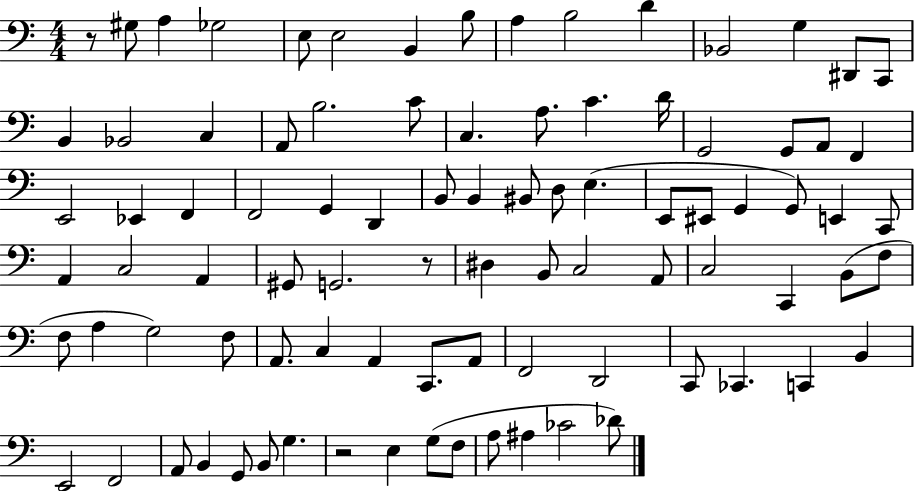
X:1
T:
M:4/4
L:1/8
K:C clef=bass
z ^G, A,2 _G,4 | E, E,4 B,,2 B, | A,2 B,4 D2 | _B,,4 G,2 ^D,, C,, |
B,,2 _B,,4 C,2 | A,, B,6 C | C,3 A,3/2 C3 D/2 | G,,4 G,, A,, F,,2 |
E,,4 _E,,2 F,,2 | F,,4 G,,2 D,,2 | B,, B,,2 ^B,, D, (E,3 | E,, ^E,, G,,2 G,,) =E,,2 C,, |
A,,2 C,4 A,,2 | ^G,, =G,,6 z | ^D,2 B,, C,4 A,, | C,4 C,,2 (B,, F, |
F, A,2 G,4) F, | A,,3/2 C,2 A,,2 C,,3/2 A,, | F,,4 D,,4 | C,, _C,,3 =C,,2 B,,2 |
E,,4 F,,4 | A,, B,,2 G,, B,, G,3 | z4 E,2 (G, F, | A, ^A,2 _C4 _D) |]